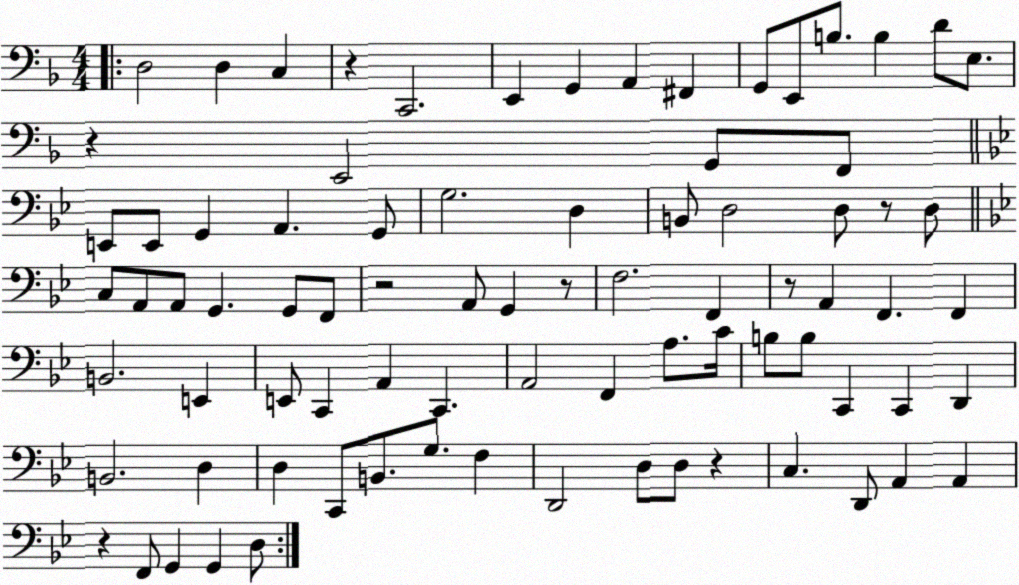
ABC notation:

X:1
T:
M:4/4
L:1/8
K:F clef=bass
|: D,4 D,2 C,2 | z2 C,,6 | E,,2 G,,2 A,,2 ^F,,2 | G,, E,, =B,3/2 =B,2 D E,3/2 |
z2 E,,4 G,, F,, ||
K:Bb clef=bass
=E,, =E,, G,,2 A,,3 G,, | G,6 D,2 | =B,, D,4 D, z D, ||
K:Gm clef=bass
C, A,, A,, G,,3 G,, F,, | z4 A,, G,,2 z | F,6 F,,2 | z A,,2 F,,3 F,,2 |
=B,,6 =E,,2 | =E,, C,,2 A,,2 C,,3 | A,,4 F,,2 A,3/2 C/2 | =B, =B, C,,2 C,,2 D,,2 |
=B,,6 D,2 | D,2 C,, =B,,3/2 G,3/2 F,2 | D,,4 D, D, z2 | C,3 D,, A,,2 A,,2 |
z2 F,, G,,2 G,,2 D, :|